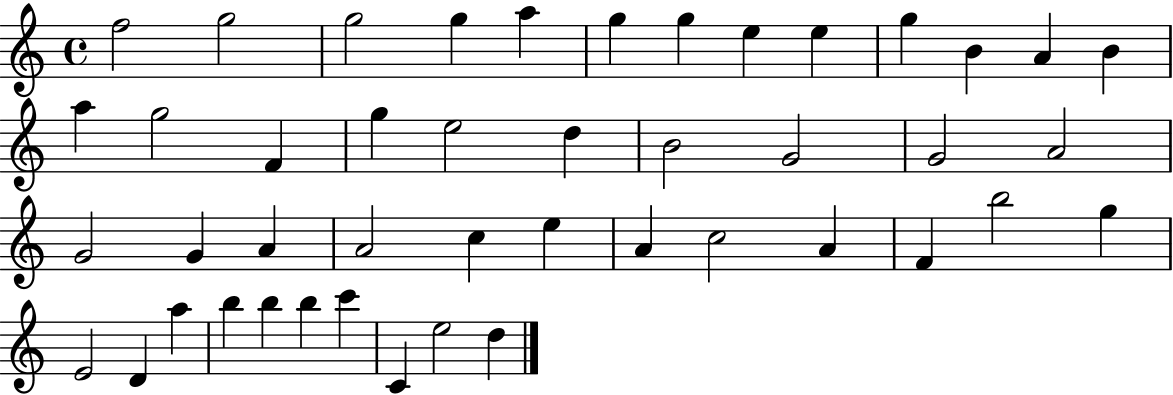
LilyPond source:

{
  \clef treble
  \time 4/4
  \defaultTimeSignature
  \key c \major
  f''2 g''2 | g''2 g''4 a''4 | g''4 g''4 e''4 e''4 | g''4 b'4 a'4 b'4 | \break a''4 g''2 f'4 | g''4 e''2 d''4 | b'2 g'2 | g'2 a'2 | \break g'2 g'4 a'4 | a'2 c''4 e''4 | a'4 c''2 a'4 | f'4 b''2 g''4 | \break e'2 d'4 a''4 | b''4 b''4 b''4 c'''4 | c'4 e''2 d''4 | \bar "|."
}